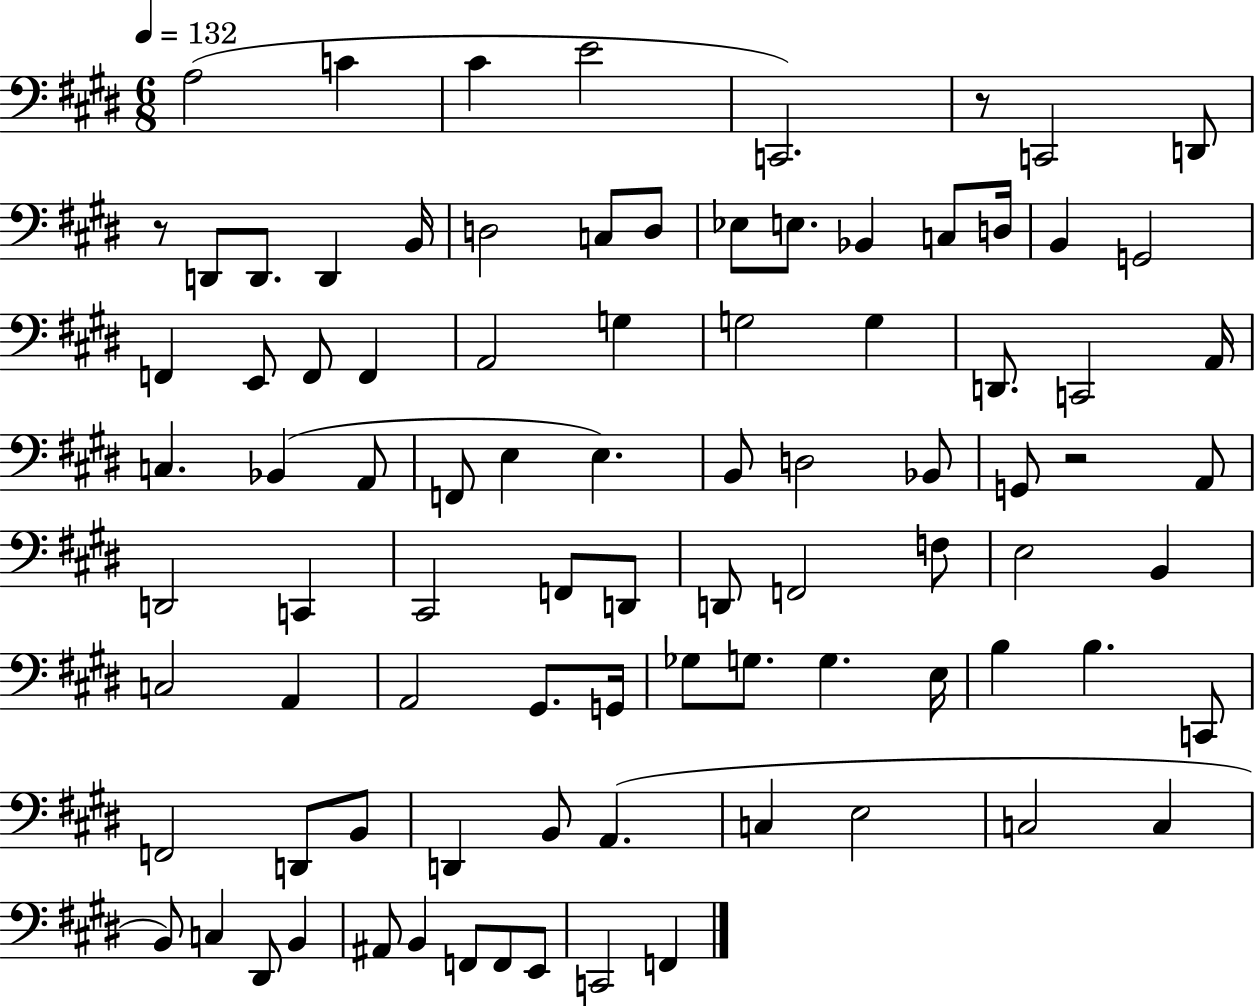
A3/h C4/q C#4/q E4/h C2/h. R/e C2/h D2/e R/e D2/e D2/e. D2/q B2/s D3/h C3/e D3/e Eb3/e E3/e. Bb2/q C3/e D3/s B2/q G2/h F2/q E2/e F2/e F2/q A2/h G3/q G3/h G3/q D2/e. C2/h A2/s C3/q. Bb2/q A2/e F2/e E3/q E3/q. B2/e D3/h Bb2/e G2/e R/h A2/e D2/h C2/q C#2/h F2/e D2/e D2/e F2/h F3/e E3/h B2/q C3/h A2/q A2/h G#2/e. G2/s Gb3/e G3/e. G3/q. E3/s B3/q B3/q. C2/e F2/h D2/e B2/e D2/q B2/e A2/q. C3/q E3/h C3/h C3/q B2/e C3/q D#2/e B2/q A#2/e B2/q F2/e F2/e E2/e C2/h F2/q